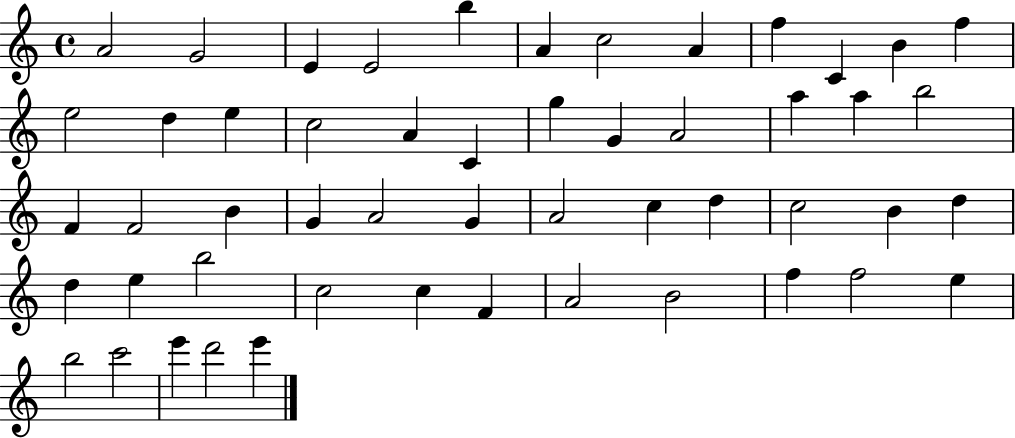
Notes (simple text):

A4/h G4/h E4/q E4/h B5/q A4/q C5/h A4/q F5/q C4/q B4/q F5/q E5/h D5/q E5/q C5/h A4/q C4/q G5/q G4/q A4/h A5/q A5/q B5/h F4/q F4/h B4/q G4/q A4/h G4/q A4/h C5/q D5/q C5/h B4/q D5/q D5/q E5/q B5/h C5/h C5/q F4/q A4/h B4/h F5/q F5/h E5/q B5/h C6/h E6/q D6/h E6/q